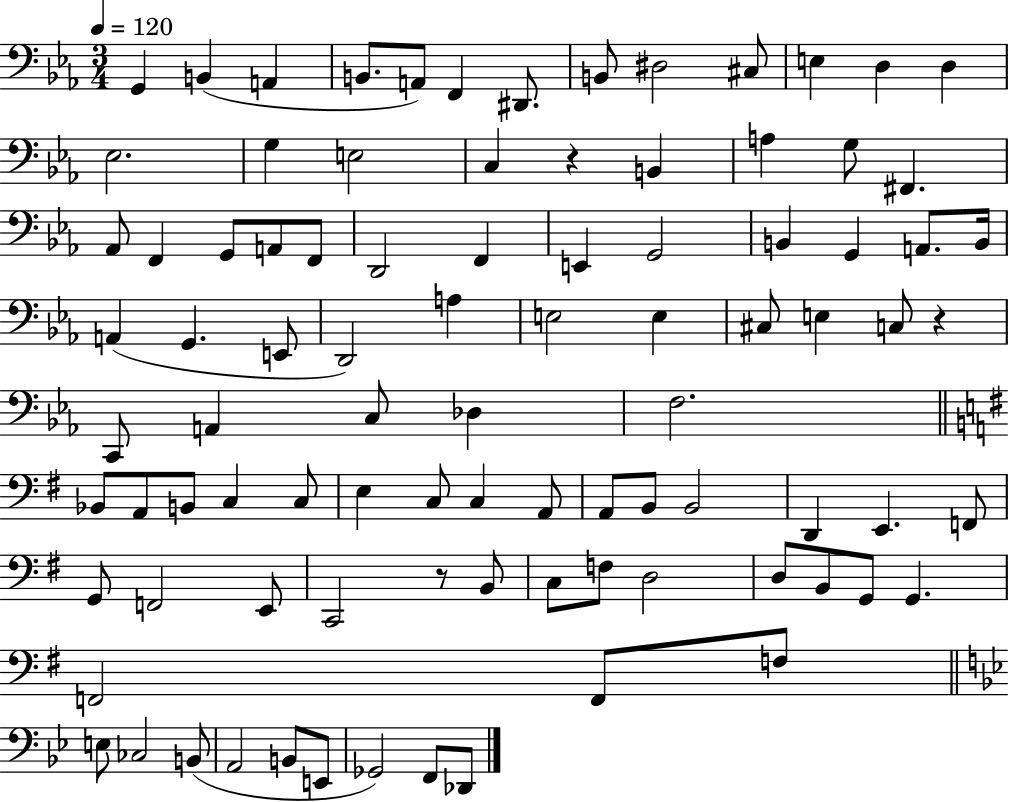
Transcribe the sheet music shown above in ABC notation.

X:1
T:
M:3/4
L:1/8
Q:1/4=120
K:Eb clef=bass
G,,2 (=B,,2 =A,,2 | =B,,3/2 =A,,) F,,2 ^D,,3/2 | =B,, ^D,4 ^C, | =E,2 D,2 D,2 |
E,6 | G,2 =E,4 | C,2 z2 =B,,2 | =A,2 G, ^F,,3 |
A,, F,,2 G,, =A,, F,, | D,,4 F,,2 | =E,,2 G,,4 | =B,,2 G,,2 =A,,3/2 =B,,/2 |
(=A,,2 G,,3 =E,, | D,,4) =A,2 | =E,4 =E,2 | ^C, =E,2 =C, z2 |
C,, =A,,2 C, _D,2 | F,6 ||
K:G clef=bass
_B,, A,, =B,, C,2 C, | E,2 C, C,2 A,, | A,, B,, B,,4 | D,,2 E,,3 =F,, |
G,, =F,,4 E,, | C,,4 z B,, | C, =F, D,4 | D, B,, G,, G,,3 |
=F,,4 =F,, =F, ||
K:Bb clef=bass
=E, _C,4 (=B,, | A,,4 =B,, =E,, | _G,,4) F,, _D,, |]